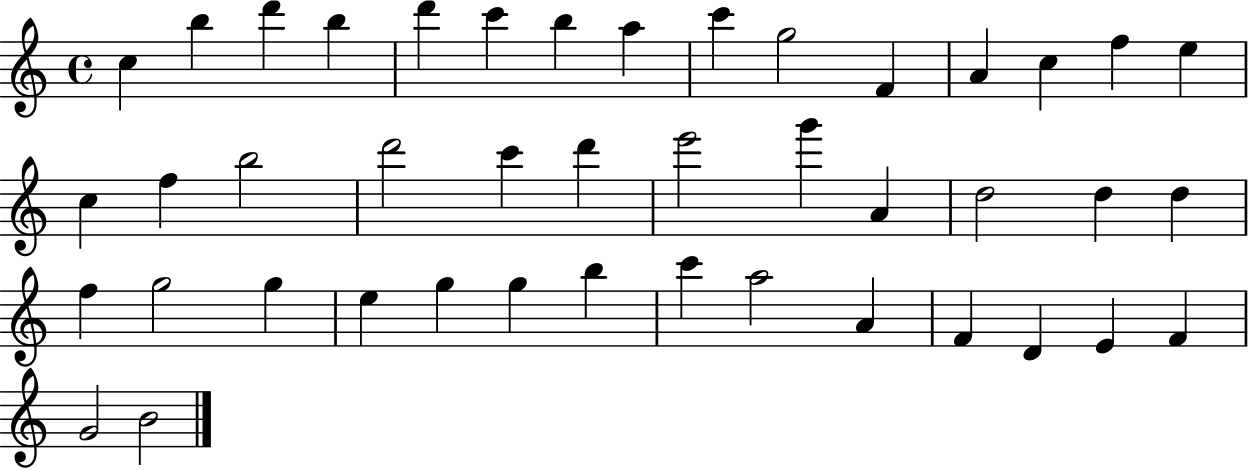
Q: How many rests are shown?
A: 0